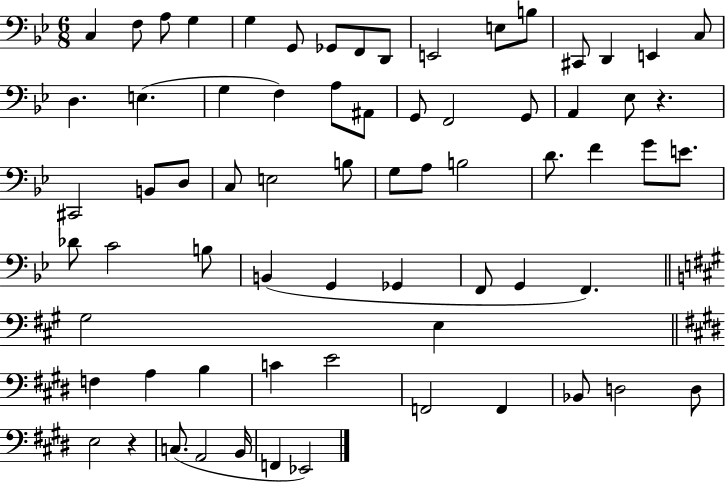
X:1
T:
M:6/8
L:1/8
K:Bb clef=bass
C,2 F, A, G,2 | G,2 G,, _G,, F,, D,, | =E,,4 =E, =B, | ^C,, D,,2 =E,,2 =C, |
D,3 (=E,3 | G,2 F,2) A, ^A,, | G,, F,,4 G,, | A,,2 E, z3 |
^C,,4 =B,, D, | C, =E,4 =B, | G, A, =B,4 | D3/2 F2 G =E3/2 |
_D C4 =B, | (=B,,2 G,,2 _G,,2 | F,, G,,2 F,,3) ||
K:A clef=bass
G,4 E,2 ||
K:E clef=bass
=F,2 A,2 B,2 | =C2 E4 | =F,,4 =F,,2 | _B,, =D,4 =D, |
E,4 z2 | (=C,3/2 A,,4 B,,/2 | =F,,2 _E,,4) |]